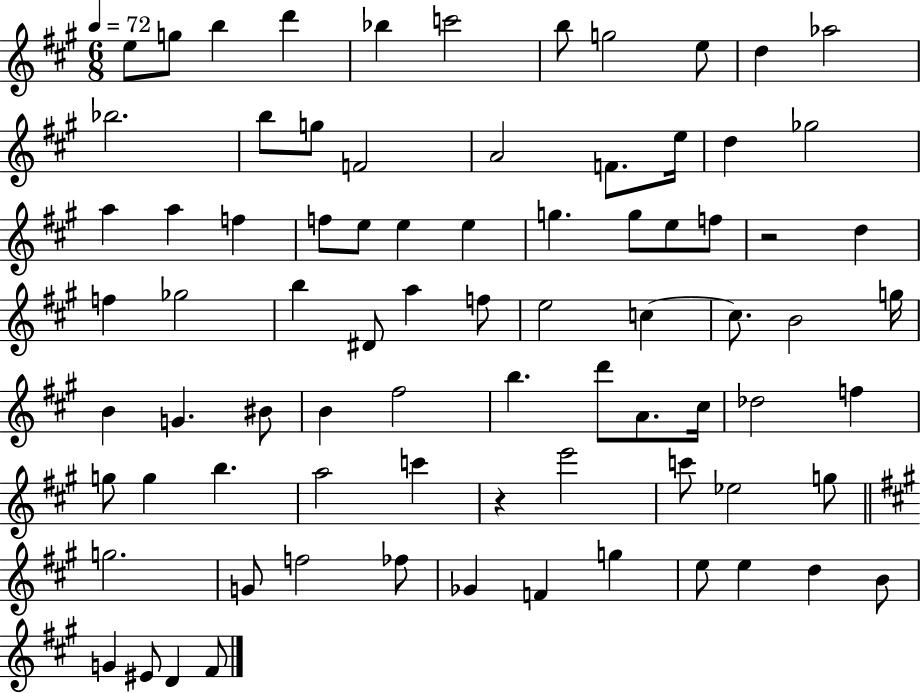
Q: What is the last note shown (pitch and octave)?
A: F#4